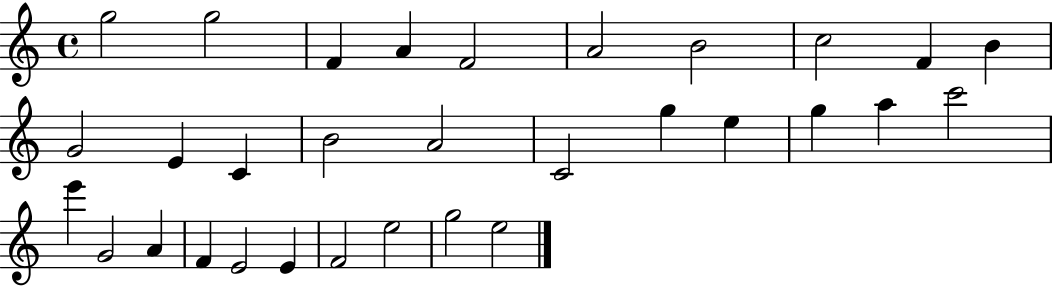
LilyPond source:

{
  \clef treble
  \time 4/4
  \defaultTimeSignature
  \key c \major
  g''2 g''2 | f'4 a'4 f'2 | a'2 b'2 | c''2 f'4 b'4 | \break g'2 e'4 c'4 | b'2 a'2 | c'2 g''4 e''4 | g''4 a''4 c'''2 | \break e'''4 g'2 a'4 | f'4 e'2 e'4 | f'2 e''2 | g''2 e''2 | \break \bar "|."
}